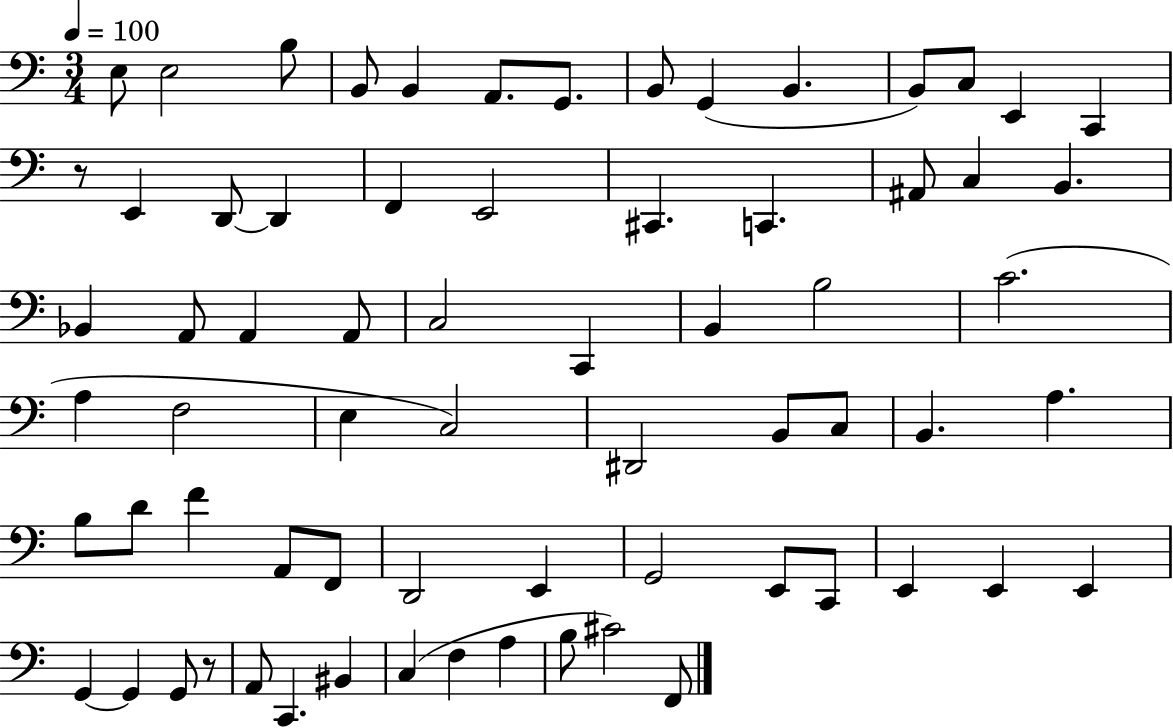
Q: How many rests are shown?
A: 2